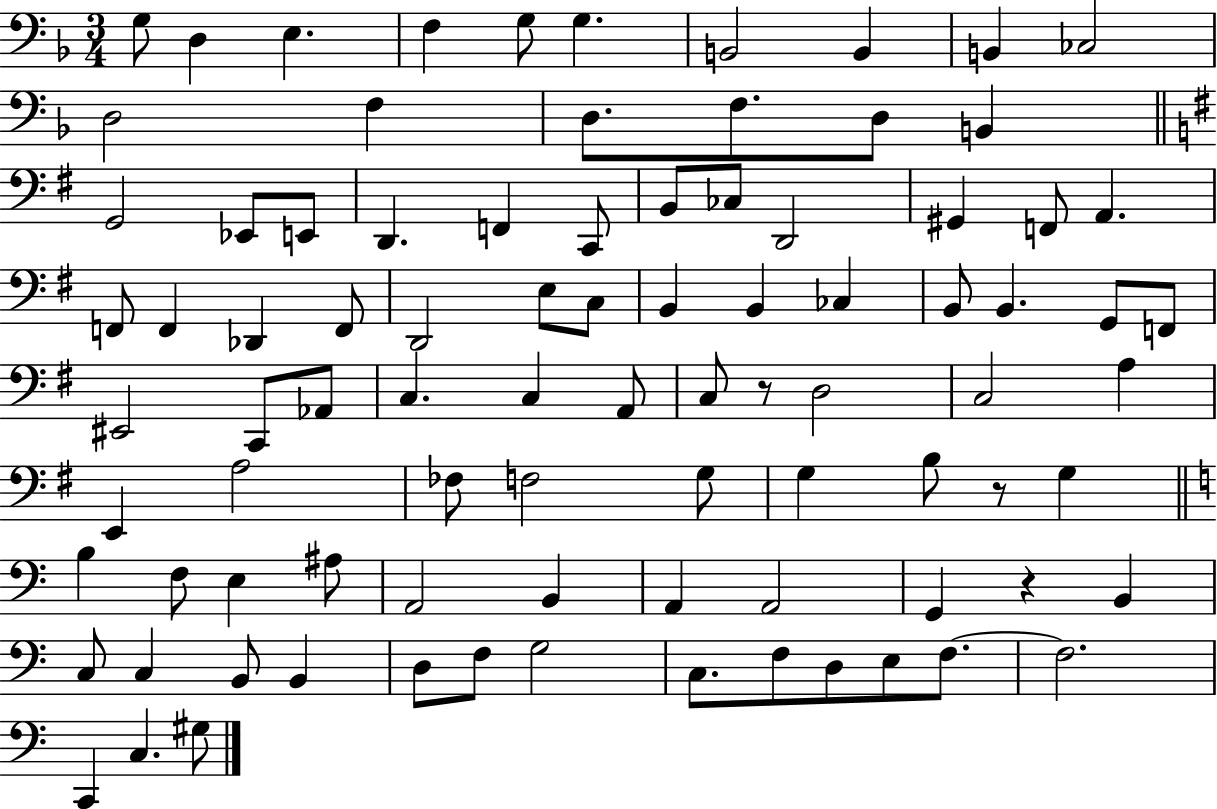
{
  \clef bass
  \numericTimeSignature
  \time 3/4
  \key f \major
  g8 d4 e4. | f4 g8 g4. | b,2 b,4 | b,4 ces2 | \break d2 f4 | d8. f8. d8 b,4 | \bar "||" \break \key g \major g,2 ees,8 e,8 | d,4. f,4 c,8 | b,8 ces8 d,2 | gis,4 f,8 a,4. | \break f,8 f,4 des,4 f,8 | d,2 e8 c8 | b,4 b,4 ces4 | b,8 b,4. g,8 f,8 | \break eis,2 c,8 aes,8 | c4. c4 a,8 | c8 r8 d2 | c2 a4 | \break e,4 a2 | fes8 f2 g8 | g4 b8 r8 g4 | \bar "||" \break \key a \minor b4 f8 e4 ais8 | a,2 b,4 | a,4 a,2 | g,4 r4 b,4 | \break c8 c4 b,8 b,4 | d8 f8 g2 | c8. f8 d8 e8 f8.~ | f2. | \break c,4 c4. gis8 | \bar "|."
}